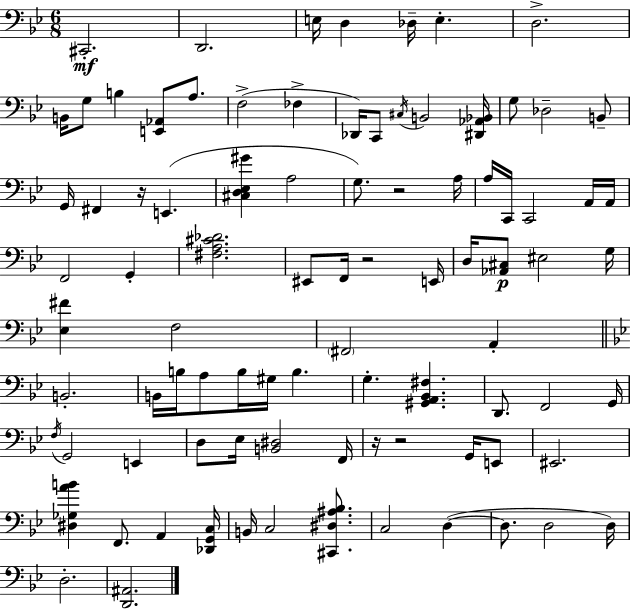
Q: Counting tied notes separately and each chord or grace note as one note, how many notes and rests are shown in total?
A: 89